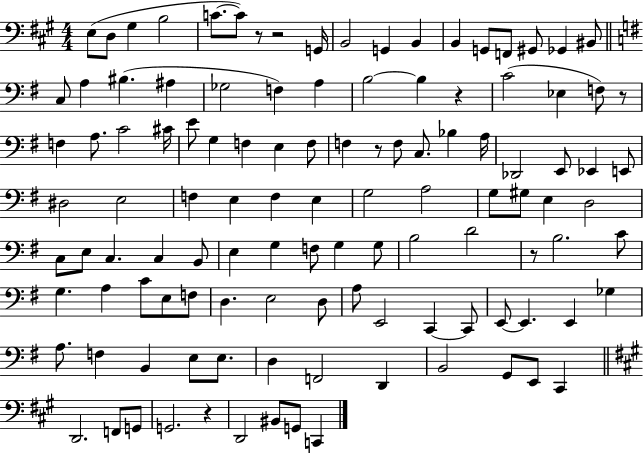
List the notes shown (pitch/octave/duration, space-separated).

E3/e D3/e G#3/q B3/h C4/e. C4/e R/e R/h G2/s B2/h G2/q B2/q B2/q G2/e F2/e G#2/e Gb2/q B#2/e C3/e A3/q B#3/q. A#3/q Gb3/h F3/q A3/q B3/h B3/q R/q C4/h Eb3/q F3/e R/e F3/q A3/e. C4/h C#4/s E4/e G3/q F3/q E3/q F3/e F3/q R/e F3/e C3/e. Bb3/q A3/s Db2/h E2/e Eb2/q E2/e D#3/h E3/h F3/q E3/q F3/q E3/q G3/h A3/h G3/e G#3/e E3/q D3/h C3/e E3/e C3/q. C3/q B2/e E3/q G3/q F3/e G3/q G3/e B3/h D4/h R/e B3/h. C4/e G3/q. A3/q C4/e E3/e F3/e D3/q. E3/h D3/e A3/e E2/h C2/q C2/e E2/e E2/q. E2/q Gb3/q A3/e. F3/q B2/q E3/e E3/e. D3/q F2/h D2/q B2/h G2/e E2/e C2/q D2/h. F2/e G2/e G2/h. R/q D2/h B#2/e G2/e C2/q